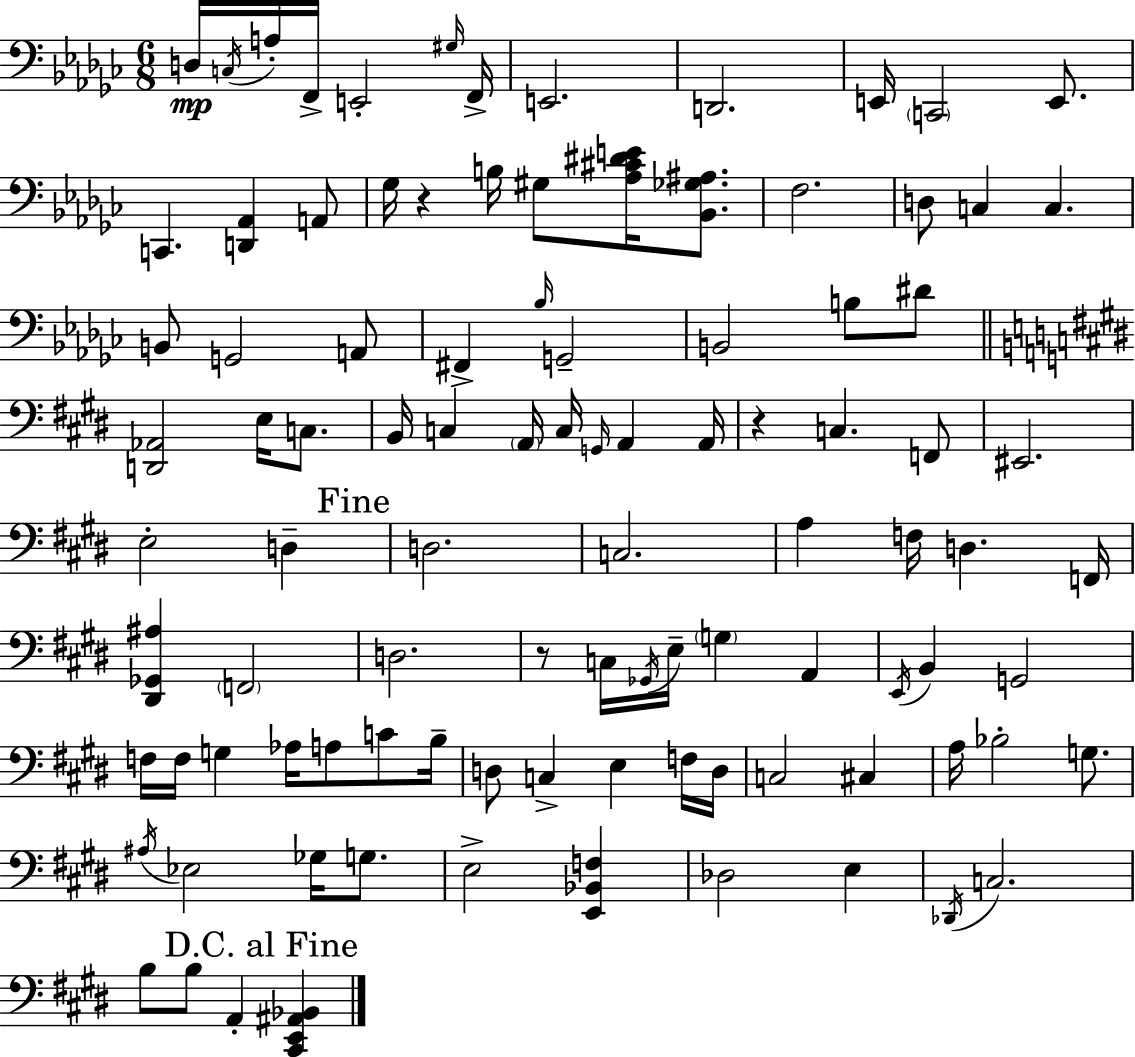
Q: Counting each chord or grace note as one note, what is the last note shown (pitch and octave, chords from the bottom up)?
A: [C#2,E2,A#2,Bb2]